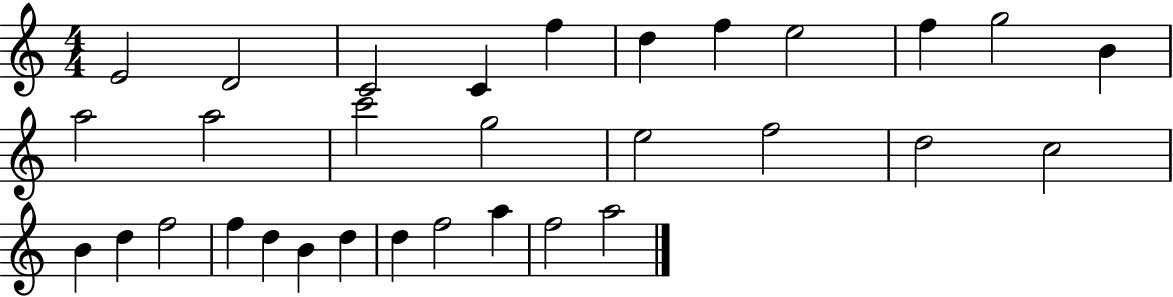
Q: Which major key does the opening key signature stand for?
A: C major